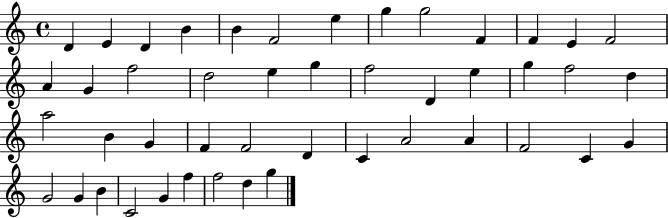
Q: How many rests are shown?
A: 0